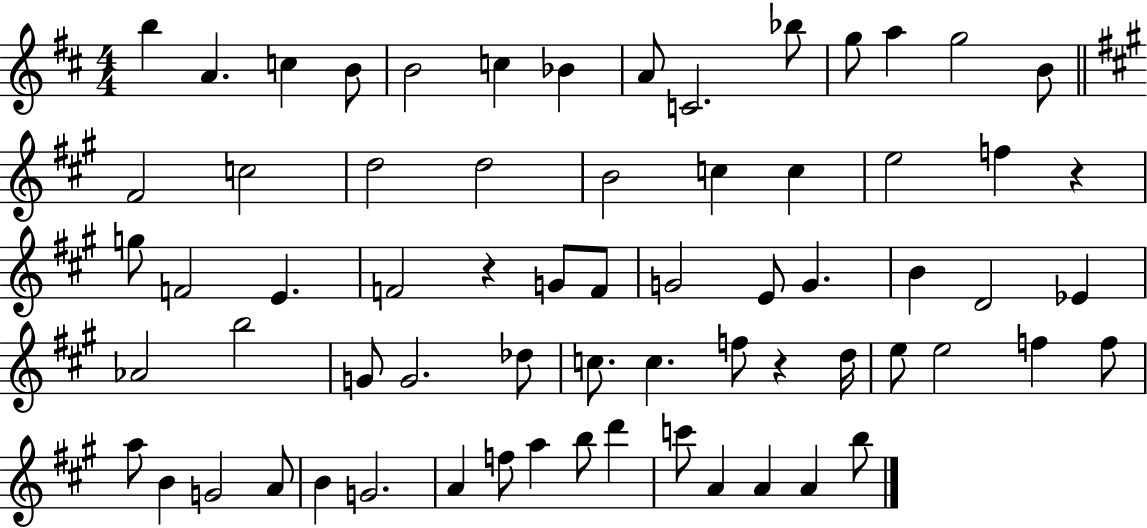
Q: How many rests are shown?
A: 3